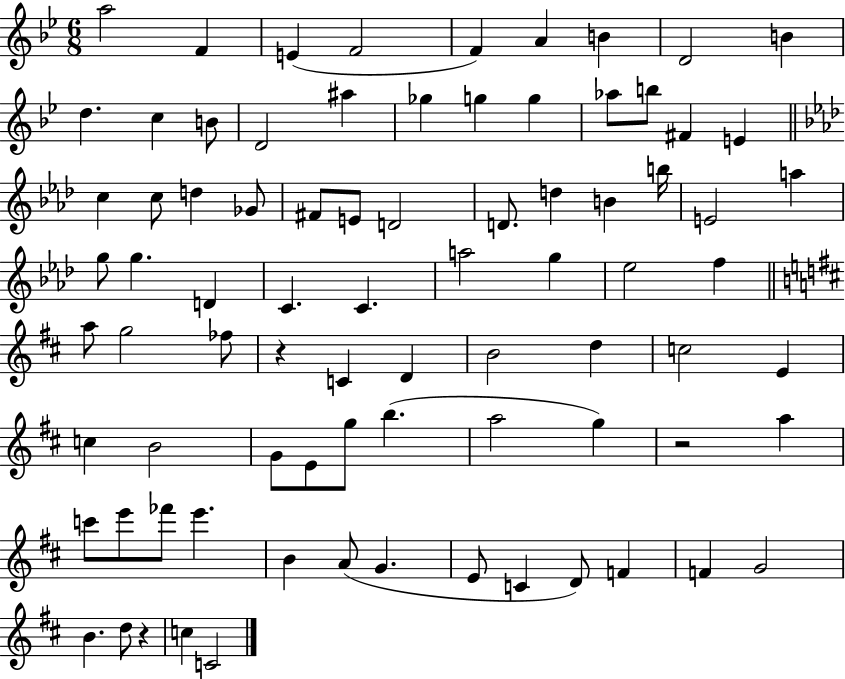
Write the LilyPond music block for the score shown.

{
  \clef treble
  \numericTimeSignature
  \time 6/8
  \key bes \major
  a''2 f'4 | e'4( f'2 | f'4) a'4 b'4 | d'2 b'4 | \break d''4. c''4 b'8 | d'2 ais''4 | ges''4 g''4 g''4 | aes''8 b''8 fis'4 e'4 | \break \bar "||" \break \key f \minor c''4 c''8 d''4 ges'8 | fis'8 e'8 d'2 | d'8. d''4 b'4 b''16 | e'2 a''4 | \break g''8 g''4. d'4 | c'4. c'4. | a''2 g''4 | ees''2 f''4 | \break \bar "||" \break \key d \major a''8 g''2 fes''8 | r4 c'4 d'4 | b'2 d''4 | c''2 e'4 | \break c''4 b'2 | g'8 e'8 g''8 b''4.( | a''2 g''4) | r2 a''4 | \break c'''8 e'''8 fes'''8 e'''4. | b'4 a'8( g'4. | e'8 c'4 d'8) f'4 | f'4 g'2 | \break b'4. d''8 r4 | c''4 c'2 | \bar "|."
}